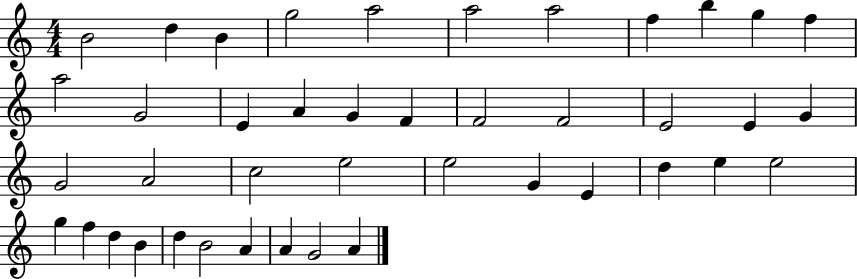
{
  \clef treble
  \numericTimeSignature
  \time 4/4
  \key c \major
  b'2 d''4 b'4 | g''2 a''2 | a''2 a''2 | f''4 b''4 g''4 f''4 | \break a''2 g'2 | e'4 a'4 g'4 f'4 | f'2 f'2 | e'2 e'4 g'4 | \break g'2 a'2 | c''2 e''2 | e''2 g'4 e'4 | d''4 e''4 e''2 | \break g''4 f''4 d''4 b'4 | d''4 b'2 a'4 | a'4 g'2 a'4 | \bar "|."
}